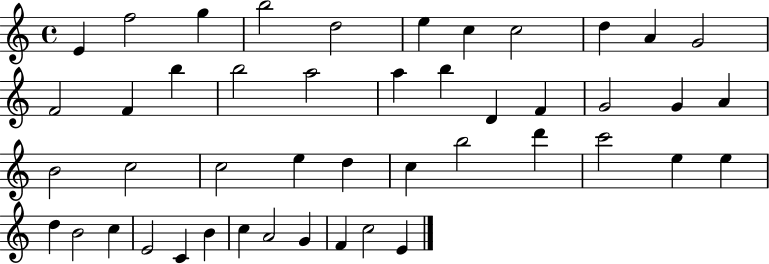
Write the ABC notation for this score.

X:1
T:
M:C
L:1/8
K:C
E2 f4 g2 | b4 d4 | e2 c2 c4 | d2 A2 G4 |
F4 F2 b2 | b4 a4 | a2 b2 D2 F2 | G4 G2 A2 |
B4 c4 | c4 e2 d2 | c2 b4 d'2 | c'4 e2 e2 |
d2 B4 c2 | E4 C2 B2 | c2 A4 G2 | F2 c4 E2 |]